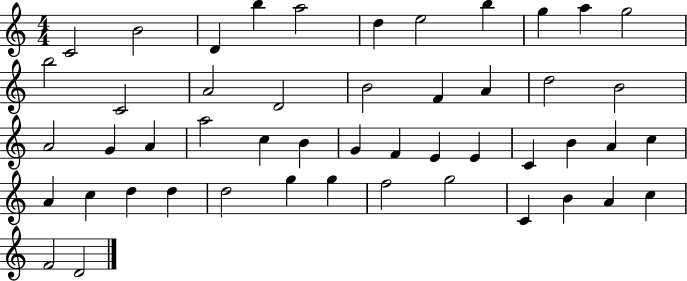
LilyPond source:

{
  \clef treble
  \numericTimeSignature
  \time 4/4
  \key c \major
  c'2 b'2 | d'4 b''4 a''2 | d''4 e''2 b''4 | g''4 a''4 g''2 | \break b''2 c'2 | a'2 d'2 | b'2 f'4 a'4 | d''2 b'2 | \break a'2 g'4 a'4 | a''2 c''4 b'4 | g'4 f'4 e'4 e'4 | c'4 b'4 a'4 c''4 | \break a'4 c''4 d''4 d''4 | d''2 g''4 g''4 | f''2 g''2 | c'4 b'4 a'4 c''4 | \break f'2 d'2 | \bar "|."
}